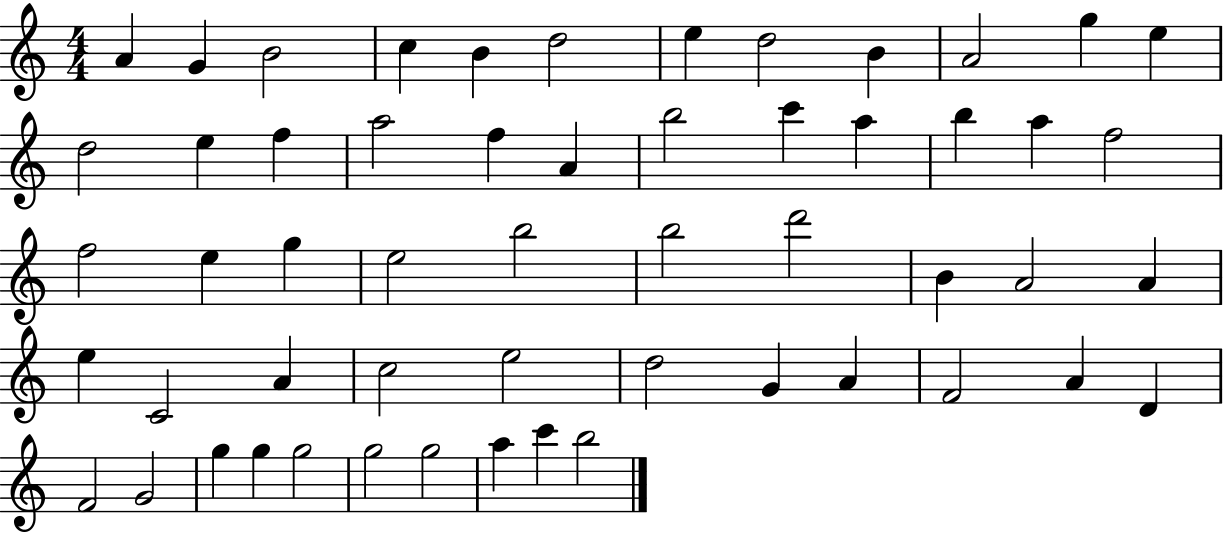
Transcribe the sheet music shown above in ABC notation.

X:1
T:
M:4/4
L:1/8
K:C
A2 G2 B4 | c2 B2 d4 | e2 d4 B2 | A4 g2 e2 |
d4 e2 f2 | a4 f2 A2 | b4 c'2 a2 | b2 a2 f4 |
f4 e2 g2 | e4 b4 | b4 d'4 | B2 A4 A2 |
e2 C4 A2 | c4 e4 | d4 G2 A2 | F4 A2 D2 |
F4 G4 | g2 g2 g4 | g4 g4 | a2 c'2 b4 |]